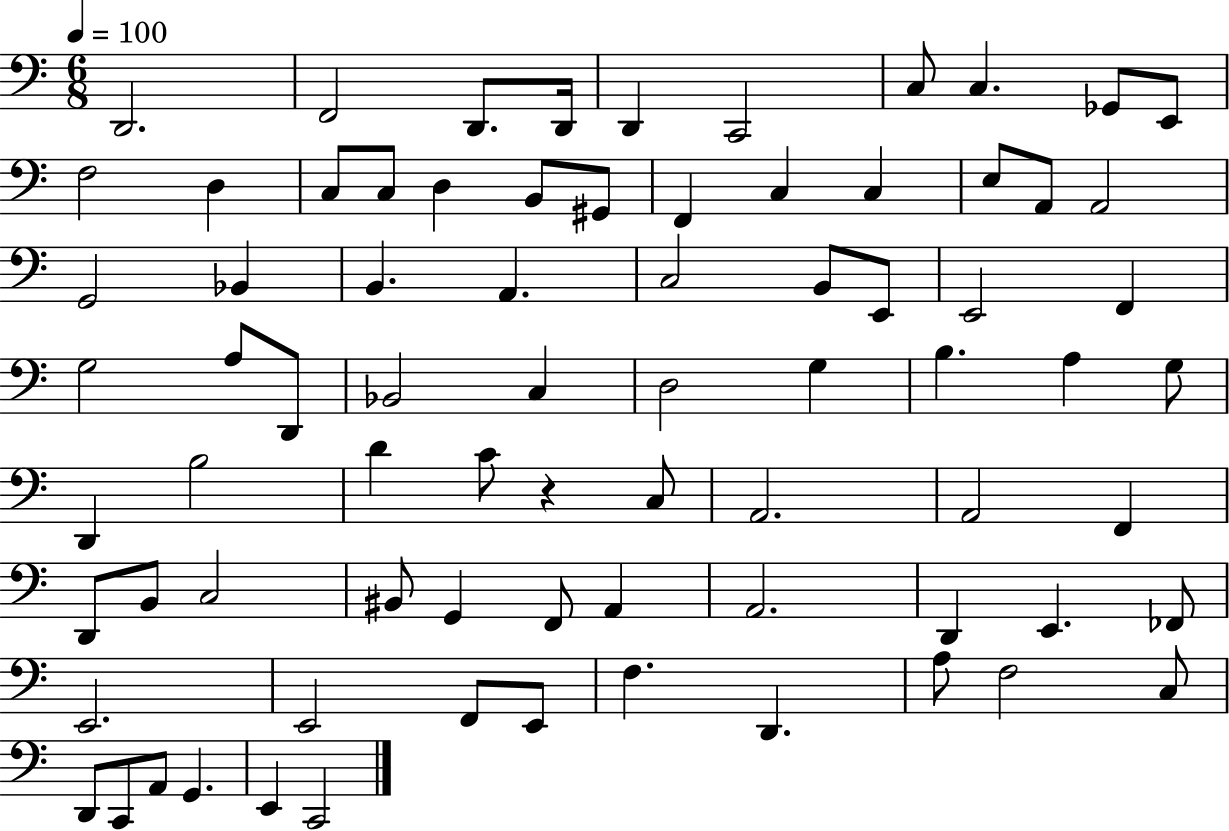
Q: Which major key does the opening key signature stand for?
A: C major